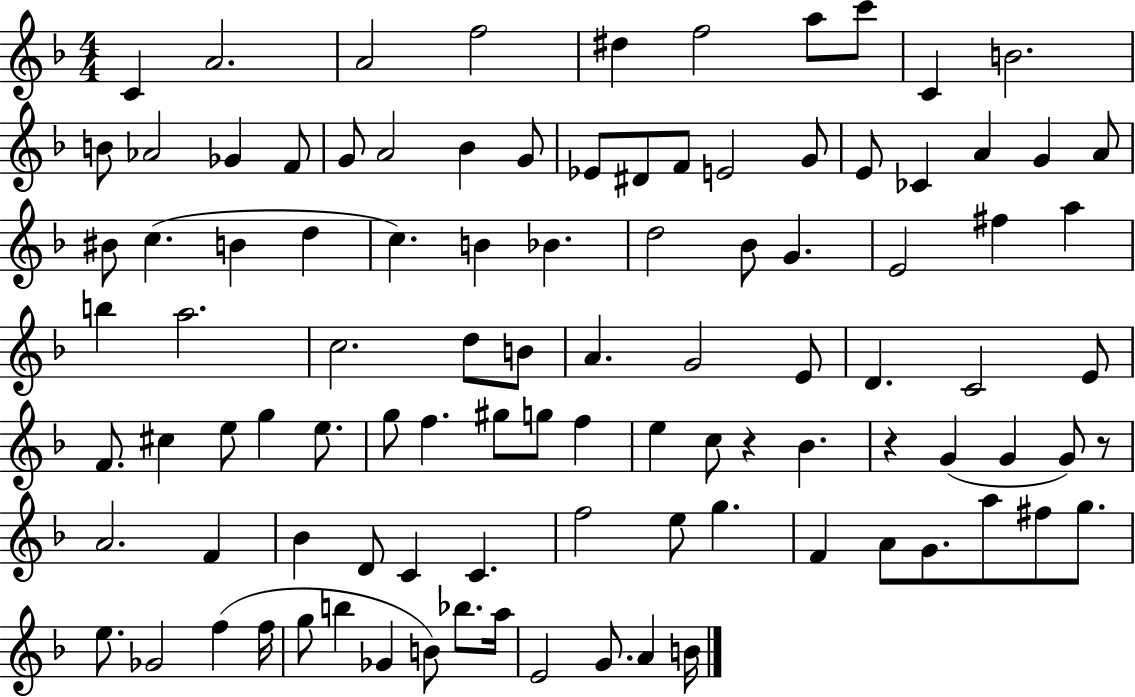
C4/q A4/h. A4/h F5/h D#5/q F5/h A5/e C6/e C4/q B4/h. B4/e Ab4/h Gb4/q F4/e G4/e A4/h Bb4/q G4/e Eb4/e D#4/e F4/e E4/h G4/e E4/e Cb4/q A4/q G4/q A4/e B#4/e C5/q. B4/q D5/q C5/q. B4/q Bb4/q. D5/h Bb4/e G4/q. E4/h F#5/q A5/q B5/q A5/h. C5/h. D5/e B4/e A4/q. G4/h E4/e D4/q. C4/h E4/e F4/e. C#5/q E5/e G5/q E5/e. G5/e F5/q. G#5/e G5/e F5/q E5/q C5/e R/q Bb4/q. R/q G4/q G4/q G4/e R/e A4/h. F4/q Bb4/q D4/e C4/q C4/q. F5/h E5/e G5/q. F4/q A4/e G4/e. A5/e F#5/e G5/e. E5/e. Gb4/h F5/q F5/s G5/e B5/q Gb4/q B4/e Bb5/e. A5/s E4/h G4/e. A4/q B4/s